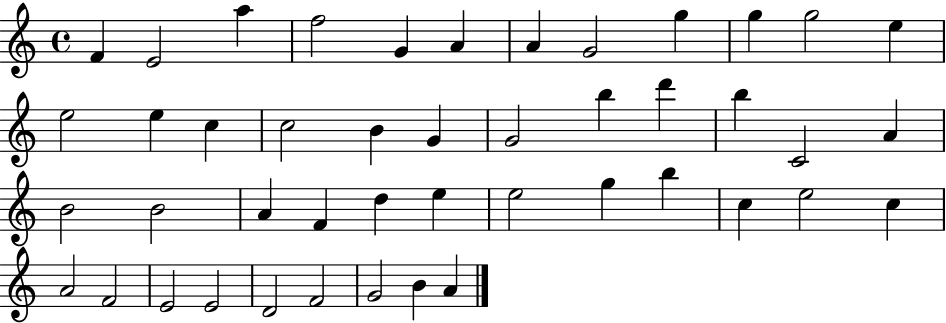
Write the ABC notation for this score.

X:1
T:
M:C
L:1/8
K:C
F2 E4 a2 | f4 G2 A2 | A2 G4 g2 | g2 g4 e2 |
e4 e2 c2 | c4 B2 G2 | G4 b2 d'2 | b2 C4 A2 |
B4 B4 | A2 F2 d2 e2 | e4 g2 b2 | c2 e4 c2 |
A4 F4 | E4 E4 | D4 F4 | G4 B2 A2 |]